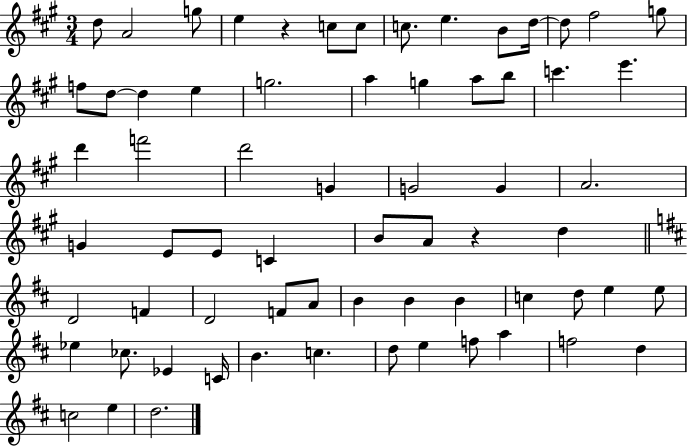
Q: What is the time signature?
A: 3/4